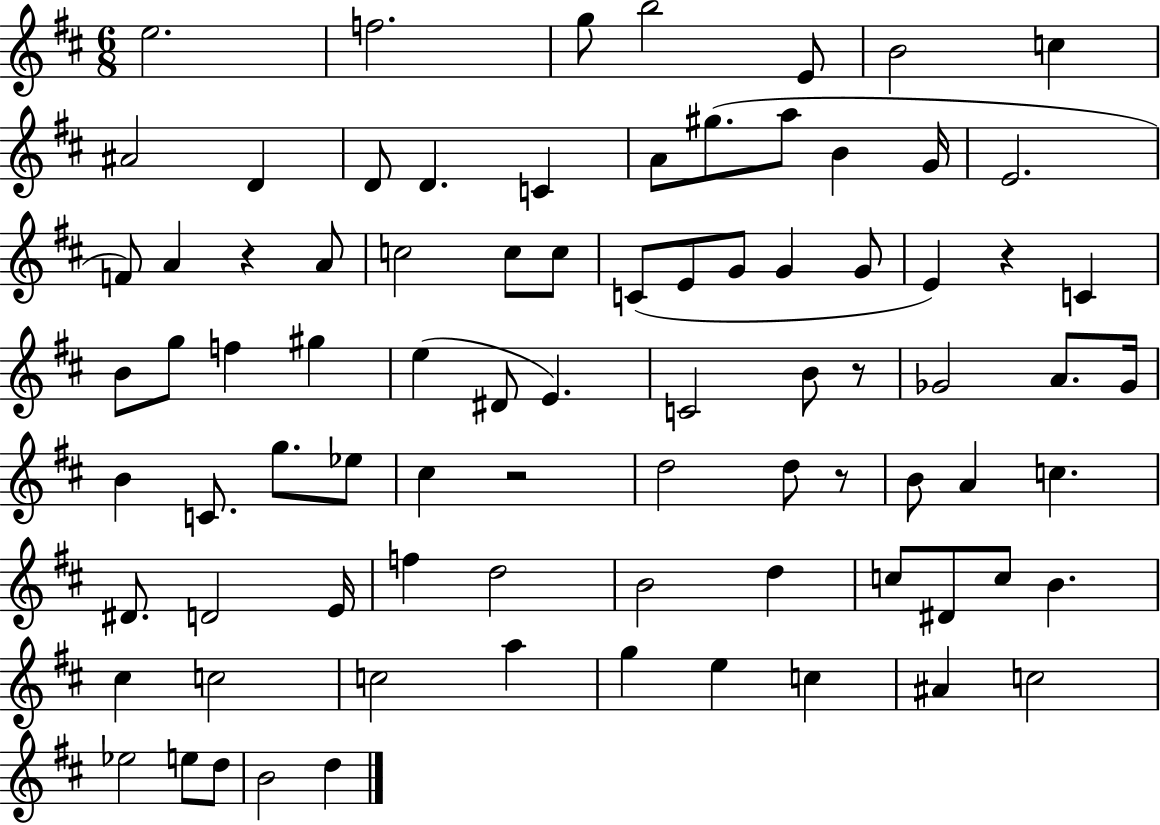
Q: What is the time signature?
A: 6/8